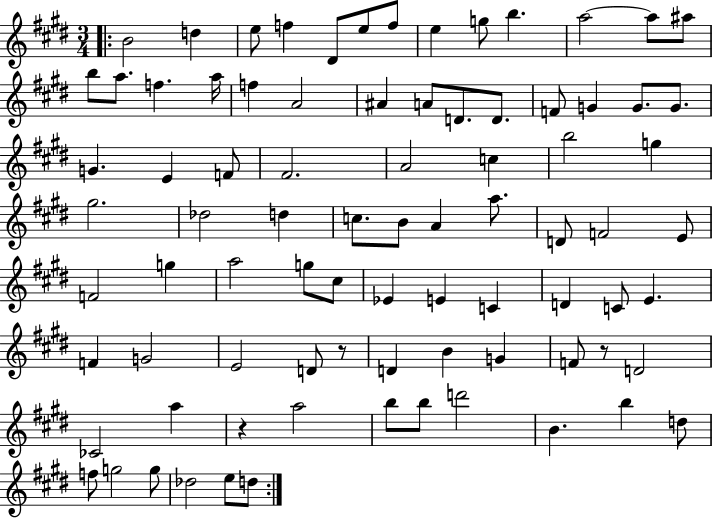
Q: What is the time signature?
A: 3/4